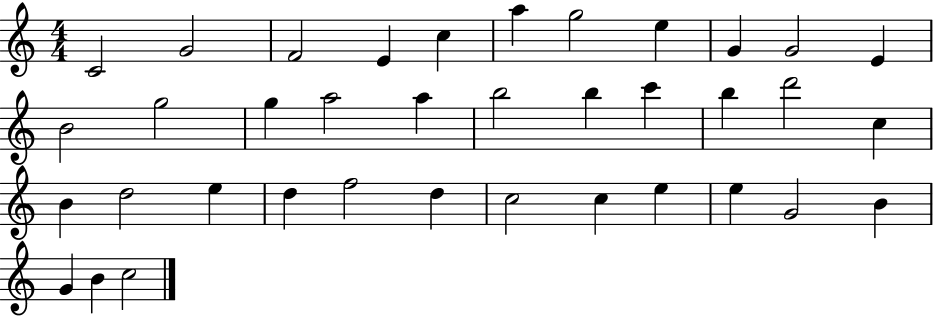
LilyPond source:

{
  \clef treble
  \numericTimeSignature
  \time 4/4
  \key c \major
  c'2 g'2 | f'2 e'4 c''4 | a''4 g''2 e''4 | g'4 g'2 e'4 | \break b'2 g''2 | g''4 a''2 a''4 | b''2 b''4 c'''4 | b''4 d'''2 c''4 | \break b'4 d''2 e''4 | d''4 f''2 d''4 | c''2 c''4 e''4 | e''4 g'2 b'4 | \break g'4 b'4 c''2 | \bar "|."
}